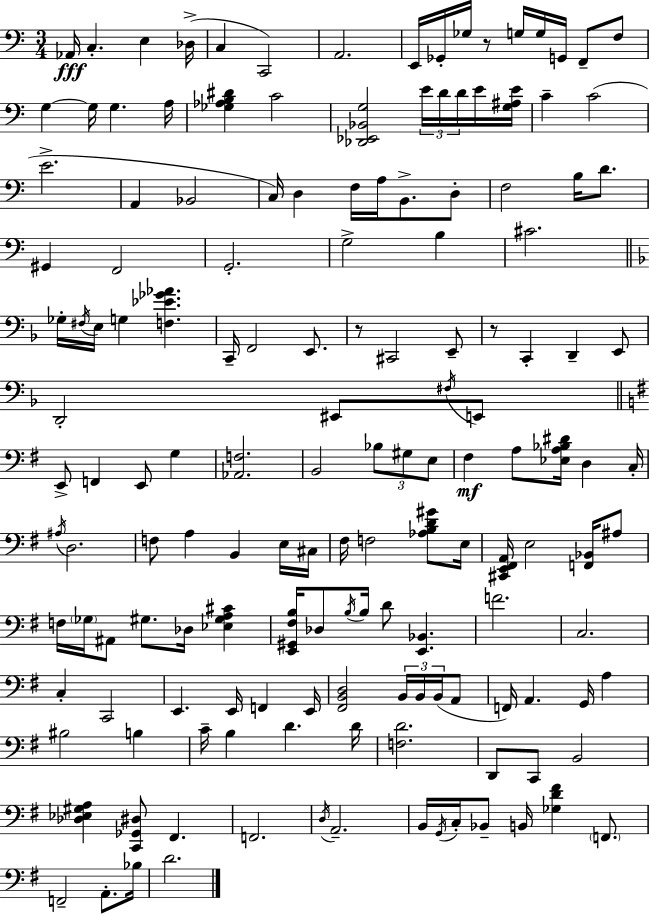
Ab2/s C3/q. E3/q Db3/s C3/q C2/h A2/h. E2/s Gb2/s Gb3/s R/e G3/s G3/s G2/s F2/e F3/e G3/q G3/s G3/q. A3/s [Gb3,Ab3,B3,D#4]/q C4/h [Db2,Eb2,Bb2,G3]/h 3(E4/s D4/s D4/s) E4/s [G3,A#3,E4]/s C4/q C4/h E4/h. A2/q Bb2/h C3/s D3/q F3/s A3/s B2/e. D3/e F3/h B3/s D4/e. G#2/q F2/h G2/h. G3/h B3/q C#4/h. Gb3/s {F#3/s} E3/s G3/q [F3,Eb4,Gb4,Ab4]/q. C2/s F2/h E2/e. R/e C#2/h E2/e R/e C2/q D2/q E2/e D2/h E#2/e {F#3/s} E2/e E2/e F2/q E2/e G3/q [Ab2,F3]/h. B2/h 3(Bb3/e G#3/e E3/e) F#3/q A3/e [Eb3,A3,Bb3,D#4]/s D3/q C3/s {A#3/s} D3/h. F3/e A3/q B2/q E3/s C#3/s F#3/s F3/h [Ab3,B3,D4,G#4]/e E3/s [C#2,E2,F#2,A2]/s E3/h [F2,Bb2]/s A#3/e F3/s Gb3/s A#2/e G#3/e. Db3/s [Eb3,G#3,A3,C#4]/q [E2,G#2,F#3,B3]/s Db3/e {B3/s} B3/s D4/e [E2,Bb2]/q. F4/h. C3/h. C3/q C2/h E2/q. E2/s F2/q E2/s [F#2,B2,D3]/h 3(B2/s B2/s B2/s) A2/e F2/s A2/q. G2/s A3/q B#3/h B3/q C4/s B3/q D4/q. D4/s [F3,D4]/h. D2/e C2/e B2/h [Db3,Eb3,G#3,A3]/q [C2,Gb2,D#3]/e F#2/q. F2/h. {D3/s} A2/h. B2/s {G2/s} C3/s Bb2/e B2/s [Gb3,D4,F#4]/q F2/e. F2/h A2/e. Bb3/s D4/h.